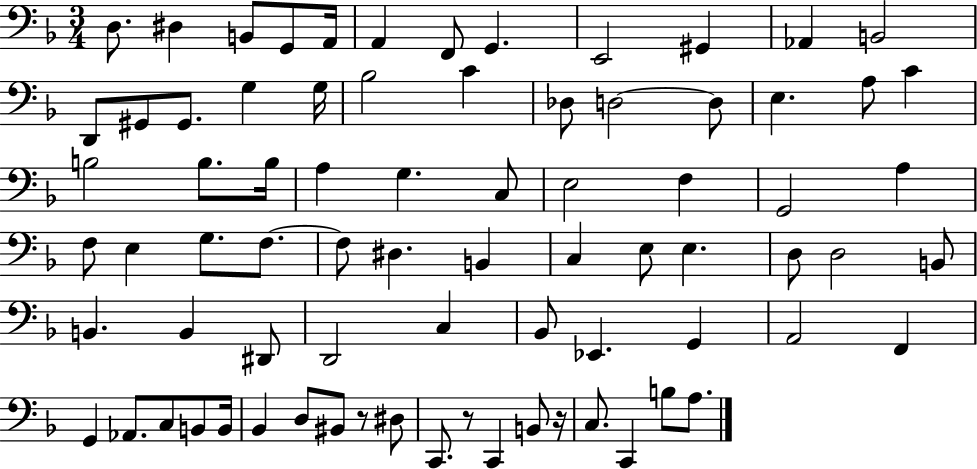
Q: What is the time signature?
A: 3/4